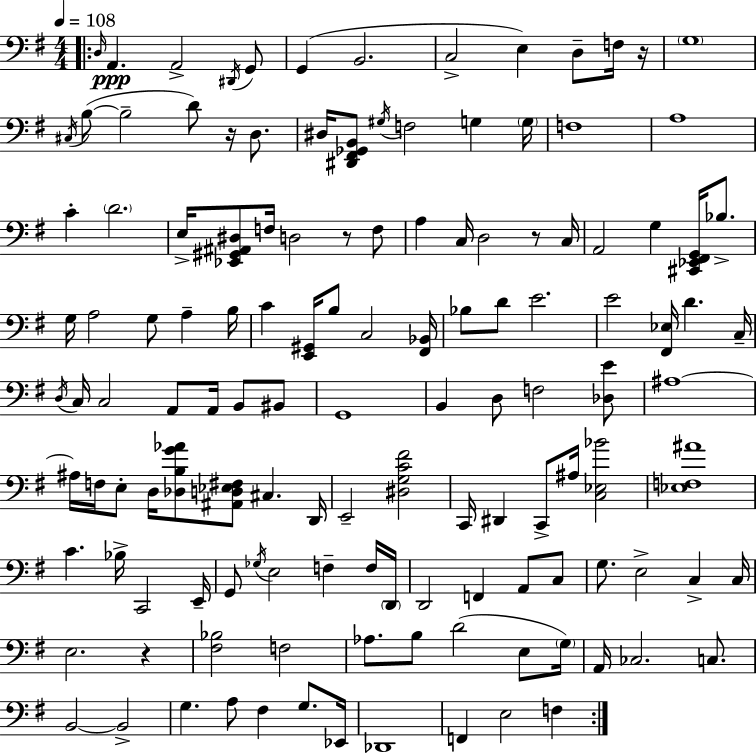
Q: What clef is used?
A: bass